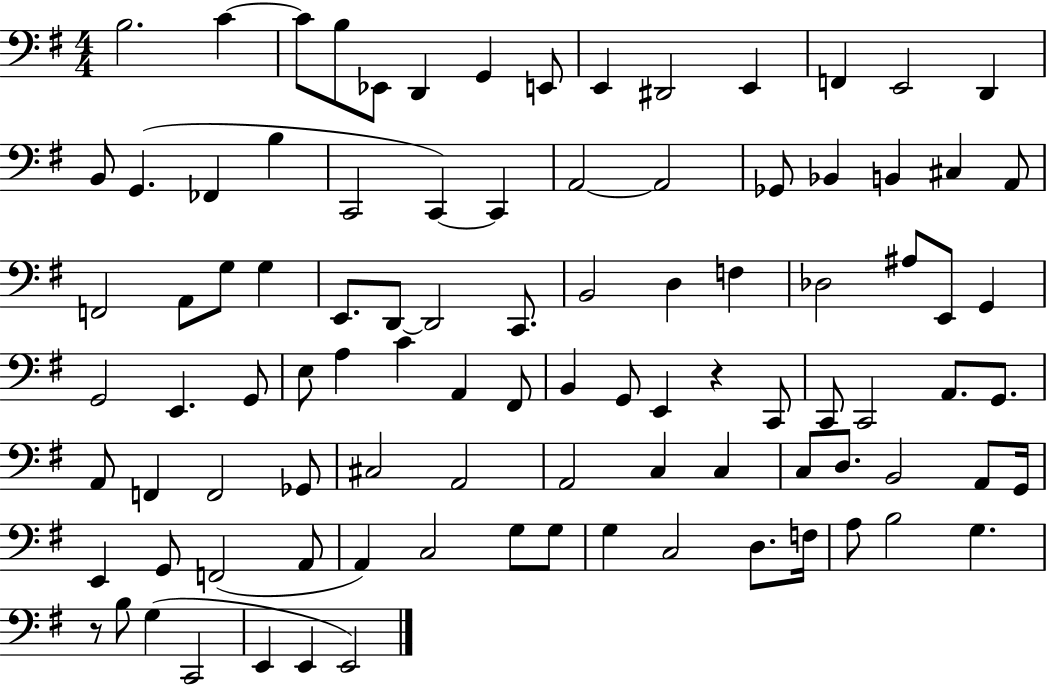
X:1
T:
M:4/4
L:1/8
K:G clef=bass
B,6 C2- | C B, _E,, D,,2 G,,2 =E,, | E,,2 ^D,,4 E,,2 | =F,,2 E,,4 D,,2 |
B,, (G,,3 _F,,2 B,2 | C,,4 C,,2-) C,,2 | A,,4- A,,4 | _G,, _B,,2 =B,,2 ^C,2 A,, |
=F,,4 A,, G, G,2 | E,,3/2 D,,- D,,4 C,,3/2 | B,,4 D,2 =F,2 | _D,4 ^A, E,, G,,2 |
G,,4 E,,3 G,, | E, A,2 C2 A,,2 F,, | B,,2 G,, E,,2 z2 C,, | C,, C,,4 A,,3/2 G,,3/2 |
A,, =F,,2 =F,,4 _G,, | ^C,4 A,,4 | A,,4 C,2 C,2 | C, D,3/2 B,,4 A,, G,,/2 |
E,,2 G,, (=F,,4 A,, | A,,2) C,4 G, G, | G,2 C,4 D,3/2 =F,/2 | A, B,4 G,3 |
z B, (G,2 C,,4 | E,,2 E,,2 E,,4) |]